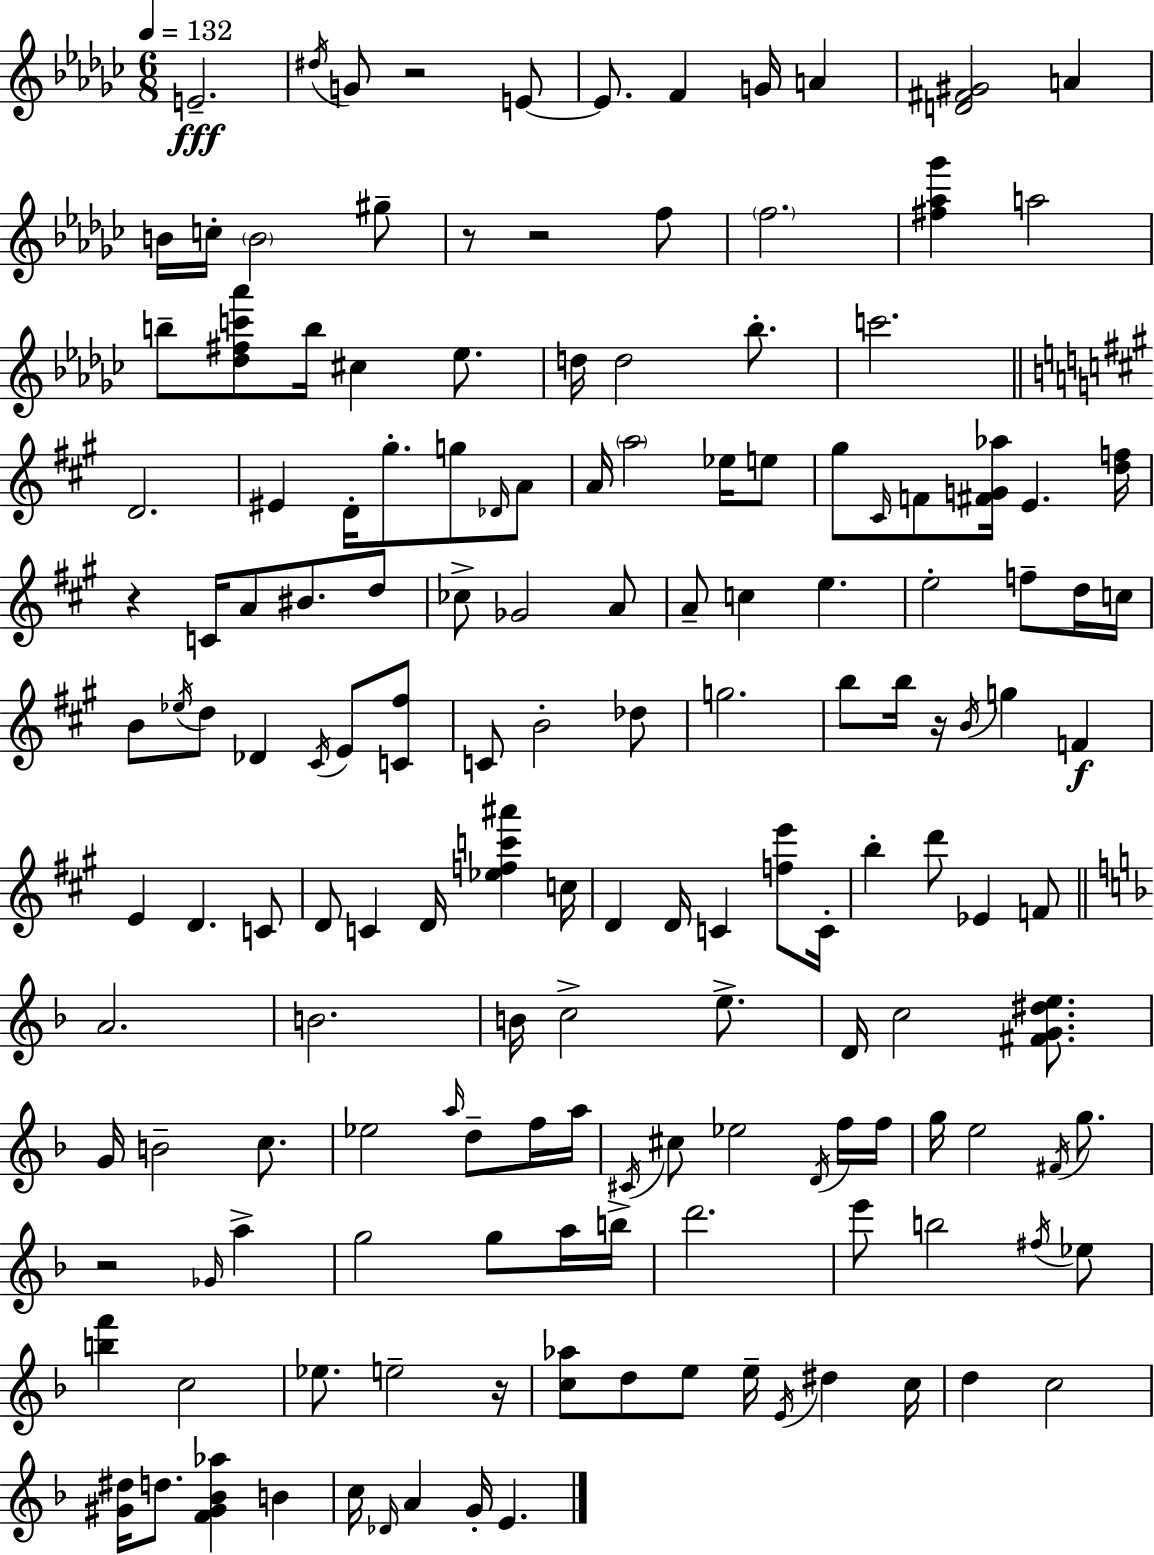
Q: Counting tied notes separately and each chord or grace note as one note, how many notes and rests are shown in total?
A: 157